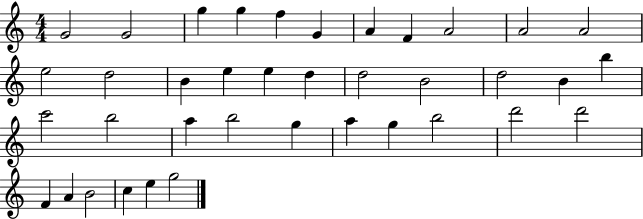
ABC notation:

X:1
T:
M:4/4
L:1/8
K:C
G4 G4 | g2 g2 f2 G2 | A2 F2 A4 | A4 A4 |
e4 d4 | B2 e2 e2 d2 | d4 B4 | d4 B2 b2 |
c'4 b4 | a2 b4 g2 | a2 g2 b4 | d'4 d'4 |
F2 A2 B4 | c2 e2 g4 |]